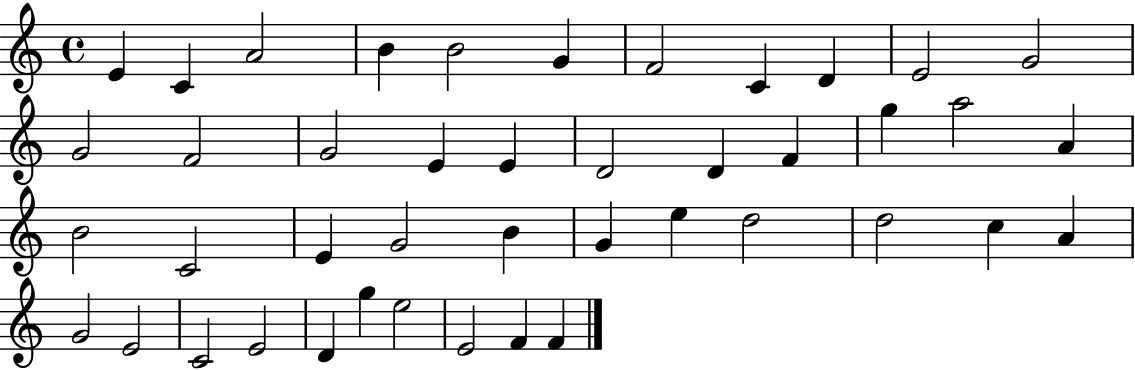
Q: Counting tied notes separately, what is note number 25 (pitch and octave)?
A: E4